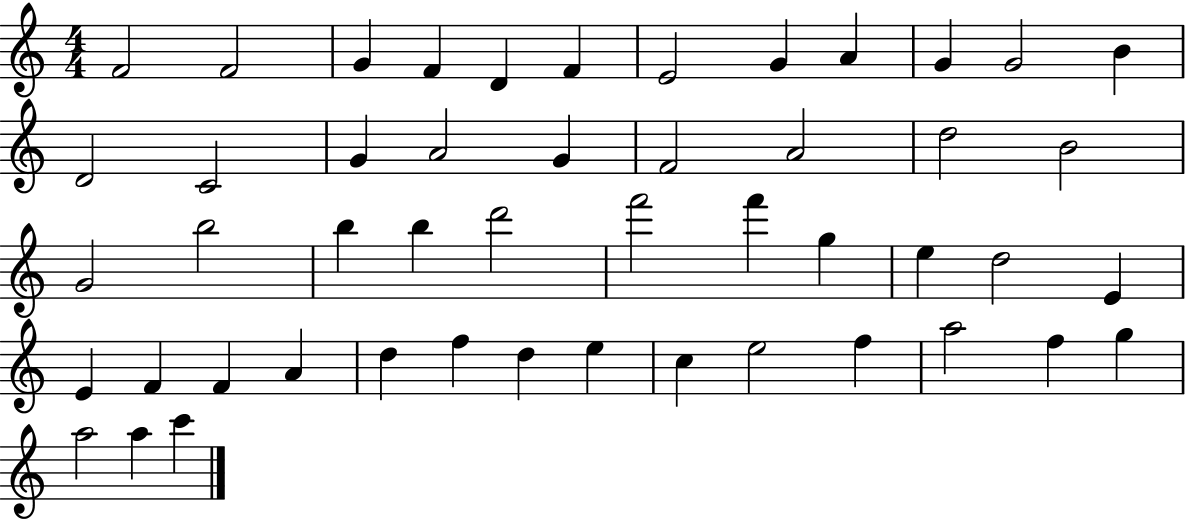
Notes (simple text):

F4/h F4/h G4/q F4/q D4/q F4/q E4/h G4/q A4/q G4/q G4/h B4/q D4/h C4/h G4/q A4/h G4/q F4/h A4/h D5/h B4/h G4/h B5/h B5/q B5/q D6/h F6/h F6/q G5/q E5/q D5/h E4/q E4/q F4/q F4/q A4/q D5/q F5/q D5/q E5/q C5/q E5/h F5/q A5/h F5/q G5/q A5/h A5/q C6/q